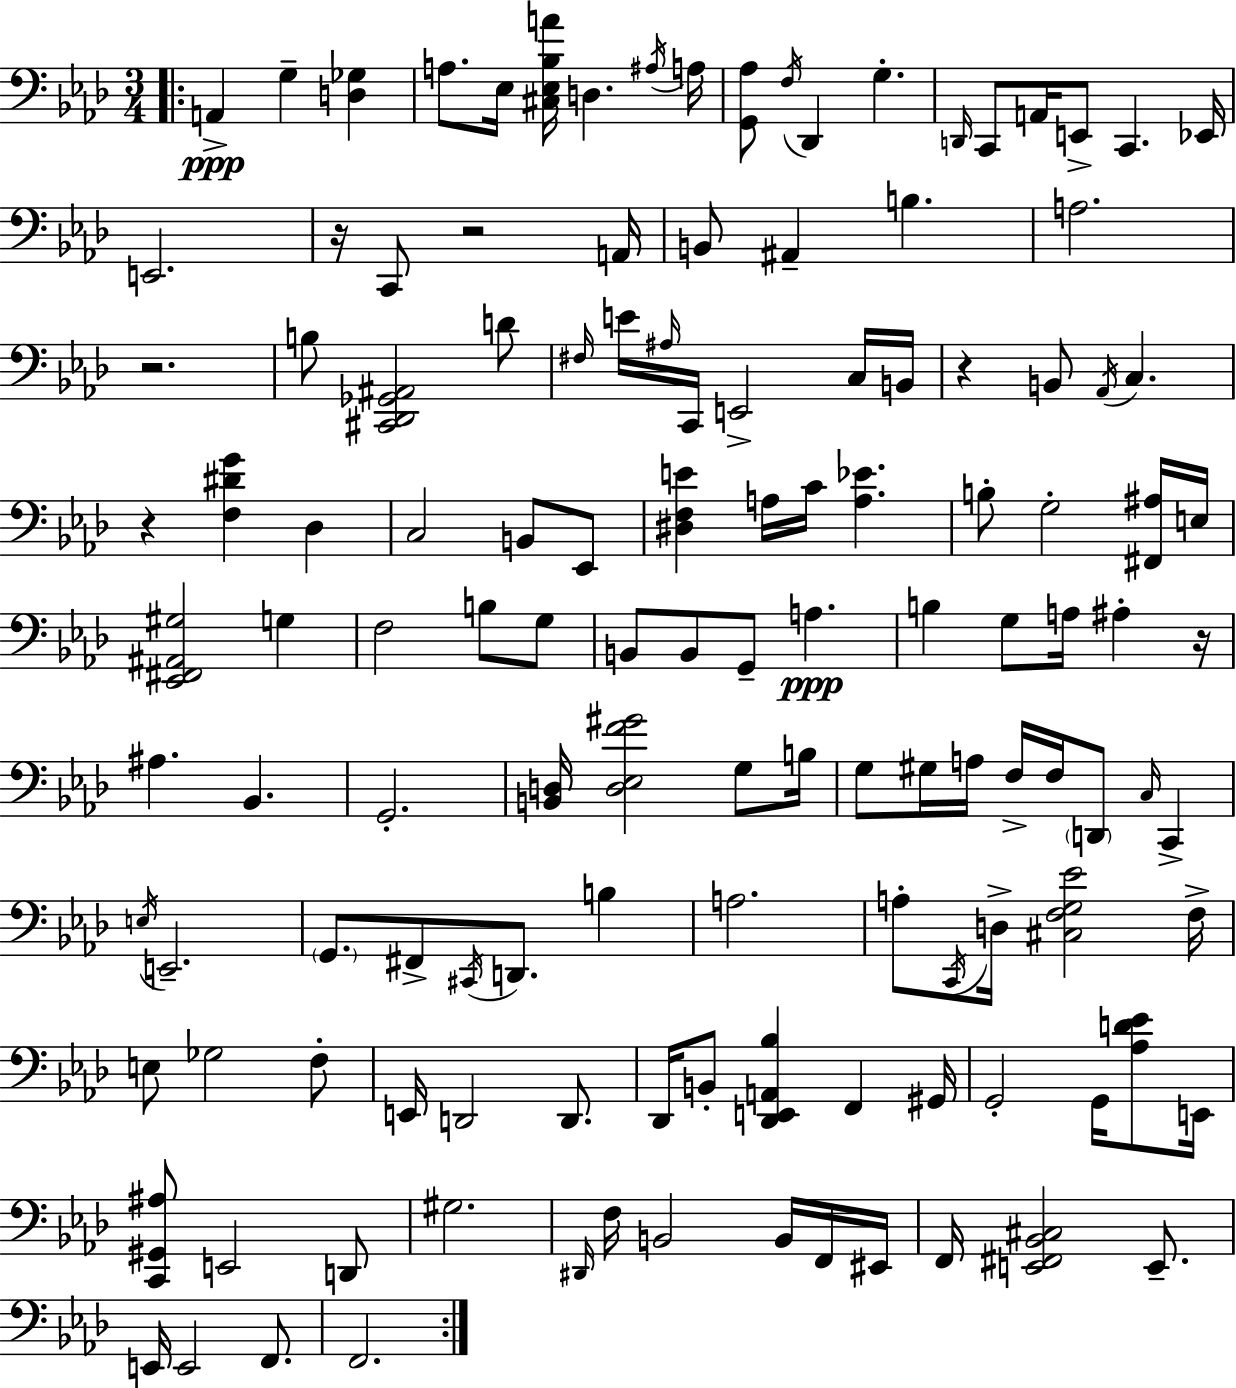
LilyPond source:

{
  \clef bass
  \numericTimeSignature
  \time 3/4
  \key f \minor
  \repeat volta 2 { \bar ".|:" a,4->\ppp g4-- <d ges>4 | a8. ees16 <cis ees bes a'>16 d4. \acciaccatura { ais16 } a16 | <g, aes>8 \acciaccatura { f16 } des,4 g4.-. | \grace { d,16 } c,8 a,16 e,8-> c,4. ees,16 | \break e,2. | r16 c,8 r2 a,16 | b,8 ais,4-- b4. | a2. | \break r2. | b8 <cis, des, ges, ais,>2 d'8 | \grace { fis16 } e'16 \grace { ais16 } c,16 e,2-> c16 b,16 | r4 b,8 \acciaccatura { aes,16 } c4. | \break r4 <f dis' g'>4 des4 | c2 b,8 ees,8 | <dis f e'>4 a16 c'16 <a ees'>4. | b8-. g2-. <fis, ais>16 e16 | \break <ees, fis, ais, gis>2 g4 | f2 b8 g8 | b,8 b,8 g,8-- a4.\ppp | b4 g8 a16 ais4-. r16 | \break ais4. bes,4. | g,2.-. | <b, d>16 <d ees f' gis'>2 g8 b16 | g8 gis16 a16 f16-> f16 \parenthesize d,8 \grace { c16 } c,4-> | \break \acciaccatura { e16 } e,2.-- | \parenthesize g,8. fis,8-> \acciaccatura { cis,16 } d,8. b4 | a2. | a8-. \acciaccatura { c,16 } d16-> <cis f g ees'>2 f16-> | \break e8 ges2 f8-. | e,16 d,2 d,8. | des,16 b,8-. <des, e, a, bes>4 f,4 gis,16 | g,2-. g,16 <aes d' ees'>8 e,16 | \break <c, gis, ais>8 e,2 d,8 | gis2. | \grace { dis,16 } f16 b,2 b,16 f,16 eis,16 | f,16 <e, fis, bes, cis>2 e,8.-- | \break e,16 e,2 f,8. | f,2. | }
}